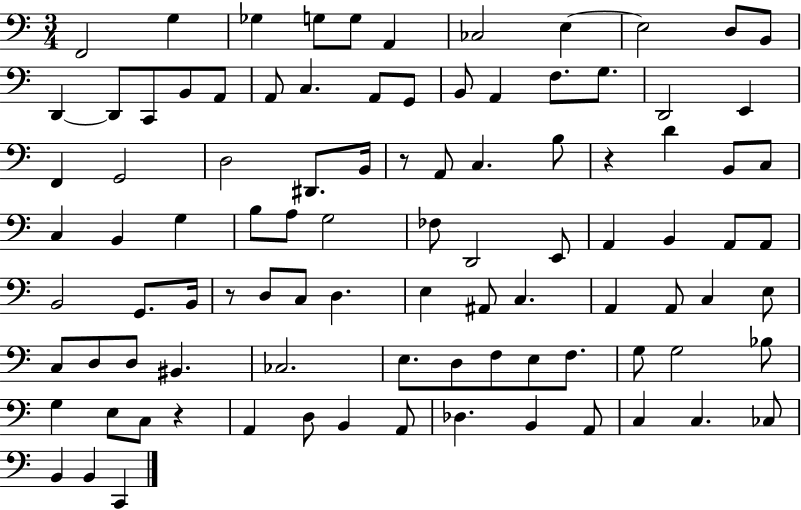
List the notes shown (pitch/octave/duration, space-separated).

F2/h G3/q Gb3/q G3/e G3/e A2/q Cb3/h E3/q E3/h D3/e B2/e D2/q D2/e C2/e B2/e A2/e A2/e C3/q. A2/e G2/e B2/e A2/q F3/e. G3/e. D2/h E2/q F2/q G2/h D3/h D#2/e. B2/s R/e A2/e C3/q. B3/e R/q D4/q B2/e C3/e C3/q B2/q G3/q B3/e A3/e G3/h Fb3/e D2/h E2/e A2/q B2/q A2/e A2/e B2/h G2/e. B2/s R/e D3/e C3/e D3/q. E3/q A#2/e C3/q. A2/q A2/e C3/q E3/e C3/e D3/e D3/e B#2/q. Cb3/h. E3/e. D3/e F3/e E3/e F3/e. G3/e G3/h Bb3/e G3/q E3/e C3/e R/q A2/q D3/e B2/q A2/e Db3/q. B2/q A2/e C3/q C3/q. Cb3/e B2/q B2/q C2/q